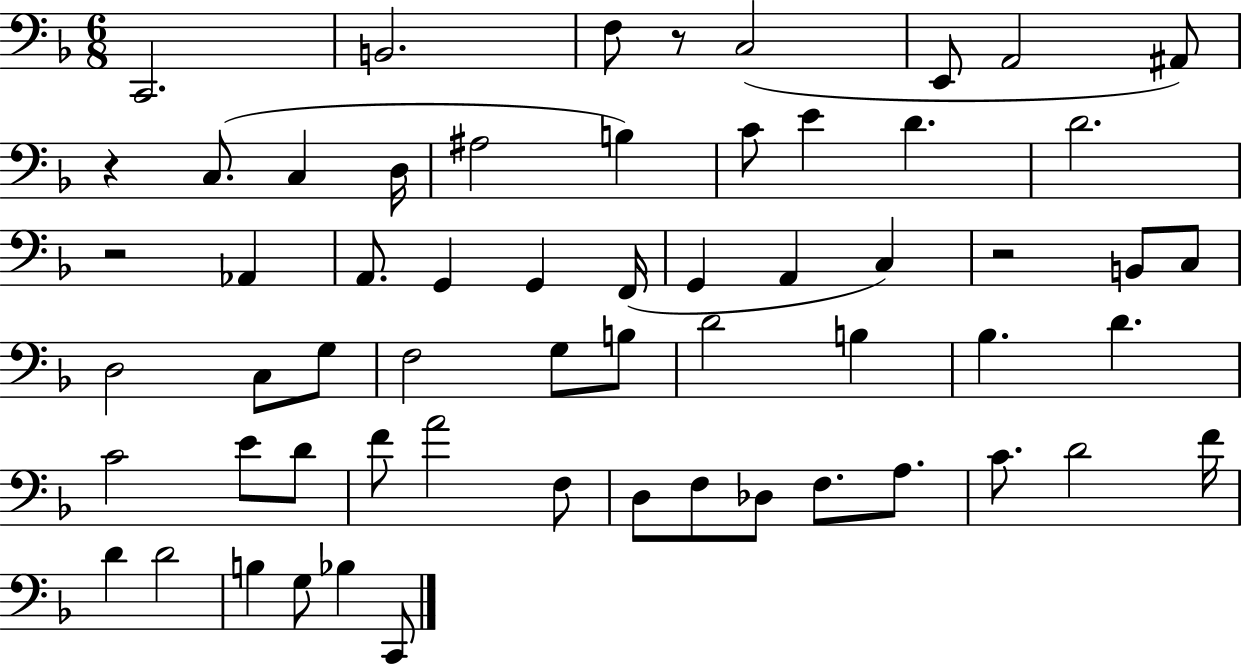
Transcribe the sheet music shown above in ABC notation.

X:1
T:
M:6/8
L:1/8
K:F clef=bass
C,,6 | =B,,6 | F, z (C,4 | E,, A,,4 ^A,,) |
z2 (C,3/2 C,2 D,/2 | ^A,4 =B,2) | C E2 D3 | D6 |
z4 _A,,2 | A,,3/2 G,,2 G,,2 (F,,/2 | G,,2 A,,2 C,2) | z4 =B,, C, |
D,4 C, G, | F,4 G, =B, | D4 =B,2 | B,3 D3 |
C4 E D | F A4 F, | D, F, _D, F,3/2 A,3/2 | C3/2 D4 F/2 |
D2 D4 | =B,2 G, _B,2 C,, |]